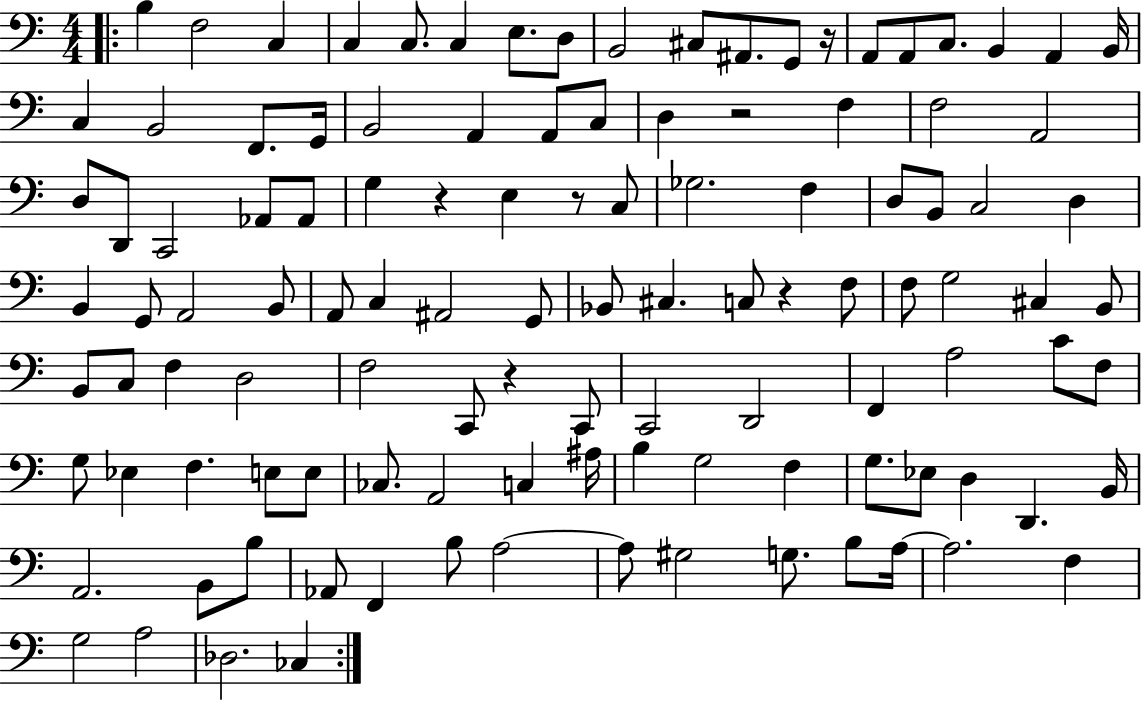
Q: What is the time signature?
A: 4/4